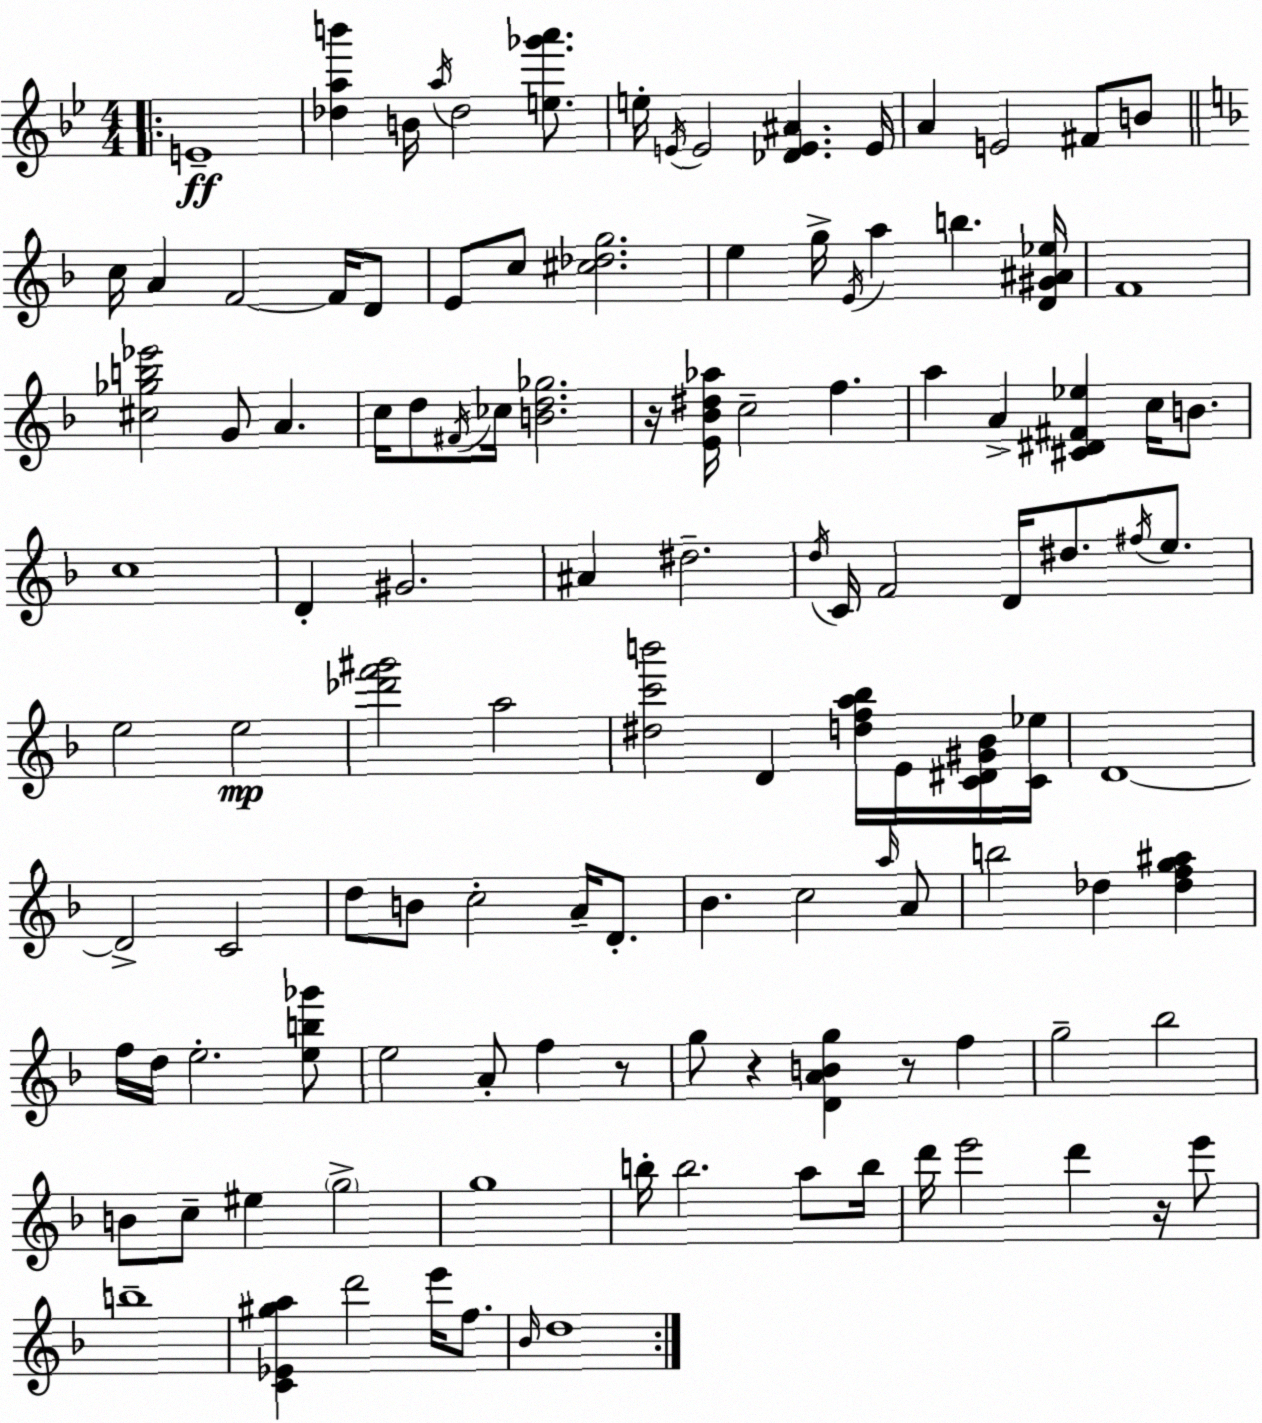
X:1
T:
M:4/4
L:1/8
K:Bb
|: !ff!!tenuto!=E8 | [_da=b']2 =B/2 {/a/2} _d4 [=e_g'a']3/2 | .=e/2 {/=E/2} =E4 [_D=E^A]3 =E/2 | A2 =E4 ^F =B ||
K:F
c/2 A2 F4- F/2 D | E c [^c_dg]6 | e2 !accent!g/2 {/E/2} a2 =b3 [D^G^A_e]/2 | F8 |
[^c_g=b_e']4 =G A3 | c/2 d {/^F/2} _c/2 [=Bd_g]6 | z/2 [EB^d_a]/2 !tenuto!c4 f3 | a2 !accent!A2 [^C^D^F_e]2 =c/2 =B3/2 |
c8 | .D2 ^G6 | ^A2 !tenuto!^d6 | {/d/2} C/2 F4 D/2 ^d3/2 {/^f/2} e3/2 |
e4 !mp!e4 | [_d'f'^g']4 a4 | [^dc'=b']4 =D2 [=dfa_b]/2 E/2 [C^D^G_B]/2 [C_e]/2 | D8- |
!accent!D4 C4 | d =B .c4 !tenuto!A/2 .D3/2 | B3 c4 {a/2} A | =b4 _d2 [_dfg^a]2 |
f/2 d/2 .e6 [e=b_g'] | e4 .A f2 z | g z2 [DA=Bg]2 z f2 | !tenuto!g4 b4 |
=B !tenuto!c ^e2 !accent!g4 | g8 | .=b/2 =b6 a =b/2 | d'/2 e'4 d'2 z/2 e' |
!tenuto!=b8 | [C_E^ga]2 d'4 =e'/2 f3/2 | {B/2} d8 :|